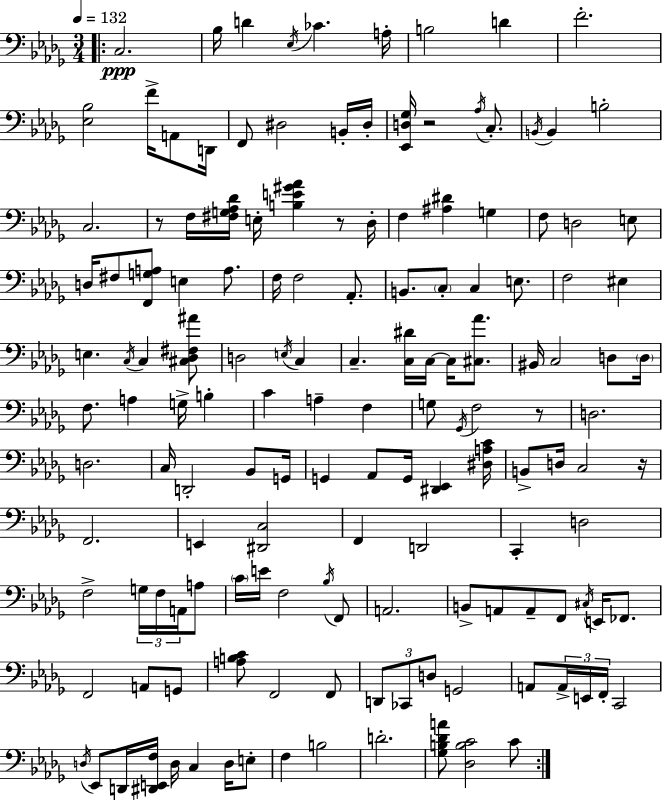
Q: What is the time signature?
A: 3/4